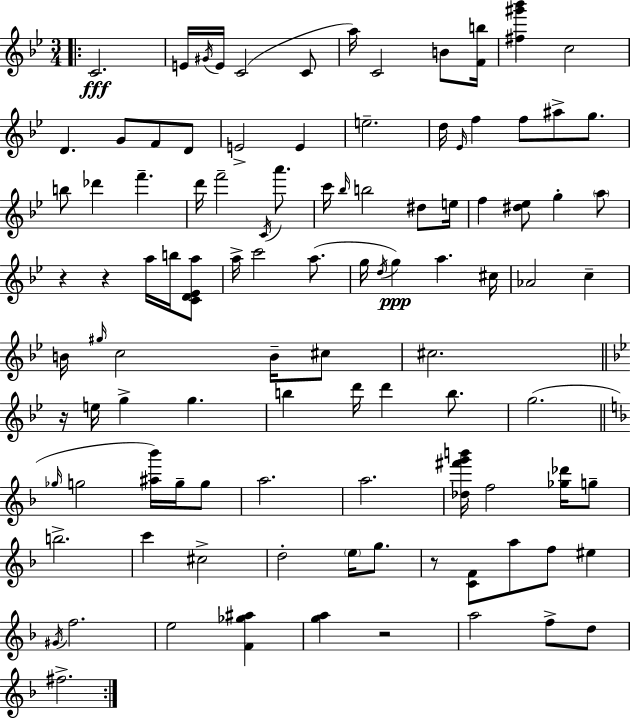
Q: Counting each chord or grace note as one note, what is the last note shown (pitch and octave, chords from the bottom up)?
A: F#5